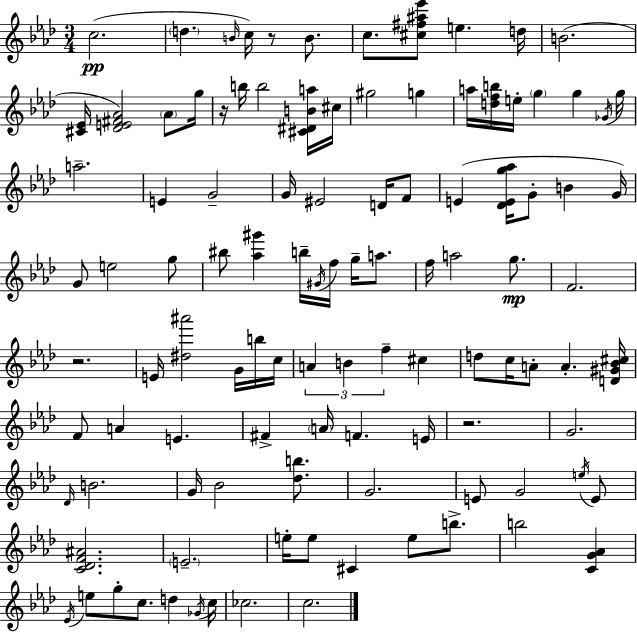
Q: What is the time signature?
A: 3/4